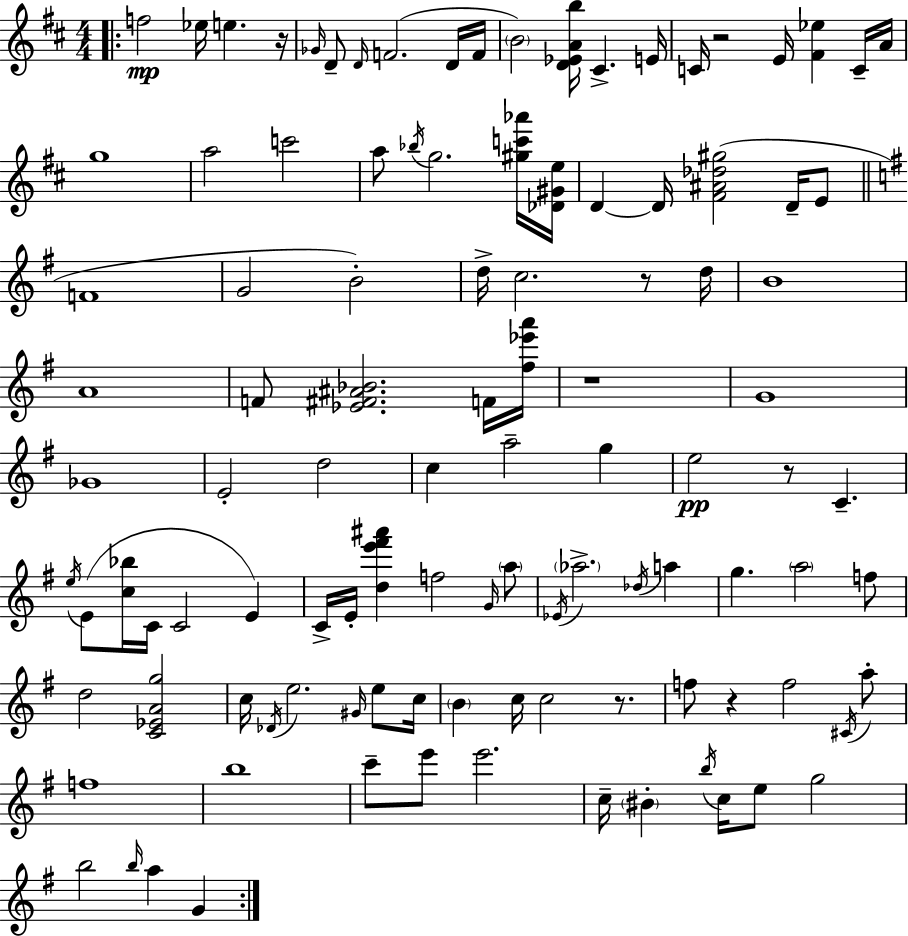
{
  \clef treble
  \numericTimeSignature
  \time 4/4
  \key d \major
  \repeat volta 2 { \bar ".|:" f''2\mp ees''16 e''4. r16 | \grace { ges'16 } d'8-- \grace { d'16 }( f'2. d'16 f'16 | \parenthesize b'2) <d' ees' a' b''>16 cis'4.-> e'16 | c'16 r2 e'16 <fis' ees''>4 c'16-- a'16 | \break g''1 | a''2 c'''2 | a''8 \acciaccatura { bes''16 } g''2. <gis'' c''' aes'''>16 <des' gis' e''>16 | d'4~ d'16 <fis' ais' des'' gis''>2( d'16-- e'8 | \break \bar "||" \break \key g \major f'1 | g'2 b'2-.) | d''16-> c''2. r8 d''16 | b'1 | \break a'1 | f'8 <ees' fis' ais' bes'>2. f'16 <fis'' ees''' a'''>16 | r1 | g'1 | \break ges'1 | e'2-. d''2 | c''4 a''2-- g''4 | e''2\pp r8 c'4.-- | \break \acciaccatura { e''16 }( e'8 <c'' bes''>16 c'16 c'2 e'4) | c'16-> e'16-. <d'' e''' fis''' ais'''>4 f''2 \grace { g'16 } \parenthesize a''8 | \acciaccatura { ees'16 } \parenthesize aes''2.-> \acciaccatura { des''16 } a''4 | g''4. \parenthesize a''2 f''8 | \break d''2 <c' ees' a' g''>2 | c''16 \acciaccatura { des'16 } e''2. \grace { gis'16 } e''8 c''16 | \parenthesize b'4 c''16 c''2 r8. | f''8 r4 f''2 \acciaccatura { cis'16 } a''8-. | \break f''1 | b''1 | c'''8-- e'''8 e'''2. | c''16-- \parenthesize bis'4-. \acciaccatura { b''16 } c''16 e''8 g''2 | \break b''2 \grace { b''16 } a''4 g'4 | }
}